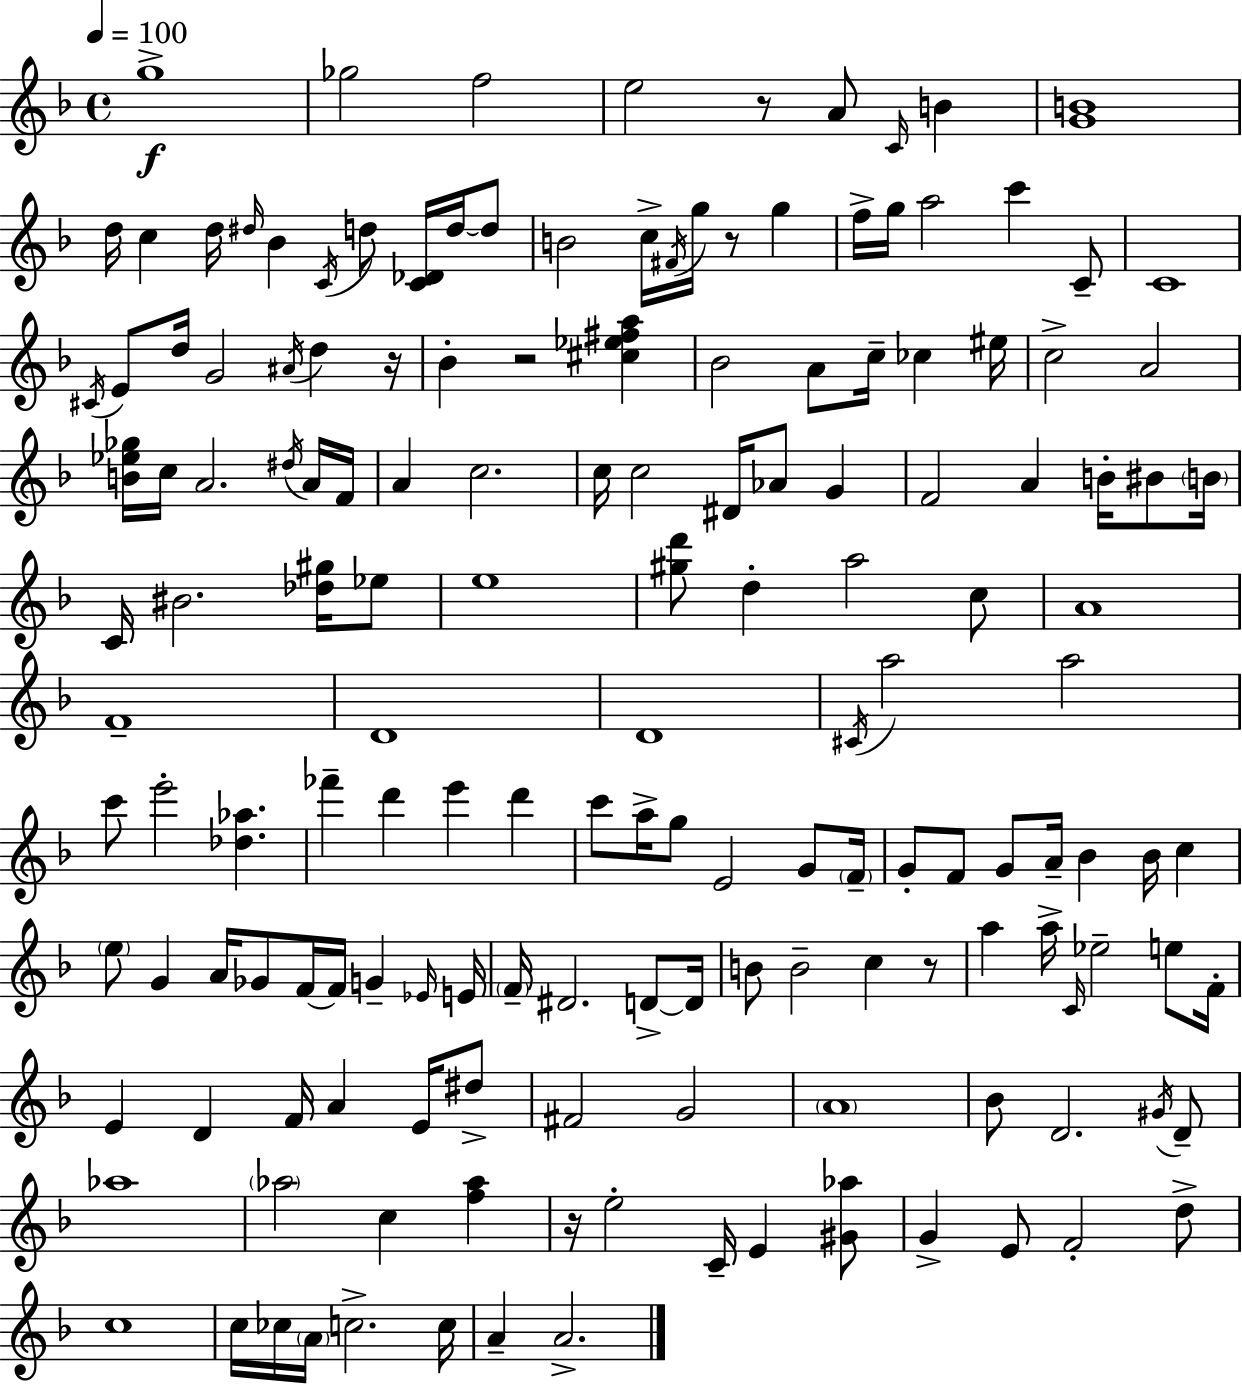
{
  \clef treble
  \time 4/4
  \defaultTimeSignature
  \key f \major
  \tempo 4 = 100
  g''1->\f | ges''2 f''2 | e''2 r8 a'8 \grace { c'16 } b'4 | <g' b'>1 | \break d''16 c''4 d''16 \grace { dis''16 } bes'4 \acciaccatura { c'16 } d''8 <c' des'>16 d''16~ d''8 | b'2 c''16-> \acciaccatura { fis'16 } g''16 r8 g''4 | f''16-> g''16 a''2 c'''4 c'8-- | c'1 | \break \acciaccatura { cis'16 } e'8 d''16 g'2 \acciaccatura { ais'16 } d''4 r16 | bes'4-. r2 <cis'' ees'' fis'' a''>4 | bes'2 a'8 c''16-- ces''4 eis''16 | c''2-> a'2 | \break <b' ees'' ges''>16 c''16 a'2. \acciaccatura { dis''16 } a'16 f'16 | a'4 c''2. | c''16 c''2 dis'16 aes'8 g'4 | f'2 a'4 b'16-. bis'8 \parenthesize b'16 | \break c'16 bis'2. <des'' gis''>16 ees''8 | e''1 | <gis'' d'''>8 d''4-. a''2 c''8 | a'1 | \break f'1-- | d'1 | d'1 | \acciaccatura { cis'16 } a''2 a''2 | \break c'''8 e'''2-. <des'' aes''>4. | fes'''4-- d'''4 e'''4 d'''4 | c'''8 a''16-> g''8 e'2 g'8 \parenthesize f'16-- | g'8-. f'8 g'8 a'16-- bes'4 bes'16 c''4 | \break \parenthesize e''8 g'4 a'16 ges'8 f'16~ f'16 g'4-- \grace { ees'16 } e'16 | \parenthesize f'16-- dis'2. d'8->~ d'16 | b'8 b'2-- c''4 r8 | a''4 a''16-> \grace { c'16 } ees''2-- e''8 f'16-. | \break e'4 d'4 f'16 a'4 e'16 dis''8-> | fis'2 g'2 | \parenthesize a'1 | bes'8 d'2. \acciaccatura { gis'16 } d'8-- | \break aes''1 | \parenthesize aes''2 c''4 <f'' aes''>4 | r16 e''2-. c'16-- e'4 <gis' aes''>8 | g'4-> e'8 f'2-. d''8-> | \break c''1 | c''16 ces''16 \parenthesize a'16 c''2.-> c''16 | a'4-- a'2.-> | \bar "|."
}